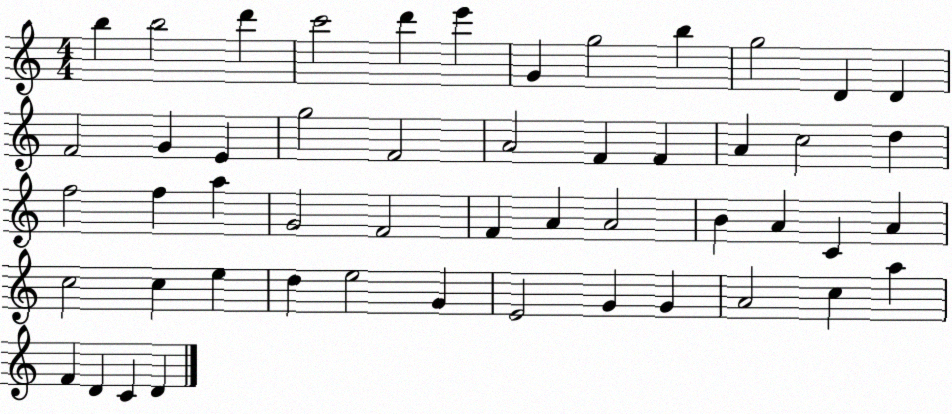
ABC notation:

X:1
T:
M:4/4
L:1/8
K:C
b2 b4 d'2 | c'4 d'2 e'2 | G2 g4 b2 | g4 D2 D2 |
F4 G2 E2 | g4 F4 | A4 F2 F2 | A2 c4 d2 |
f4 f2 a2 | G4 F4 | F2 A2 A4 | B2 A2 C2 A2 |
c4 c2 e2 | d2 e4 G2 | E4 G2 G2 | A4 c2 a2 |
F2 D2 C2 D2 |]